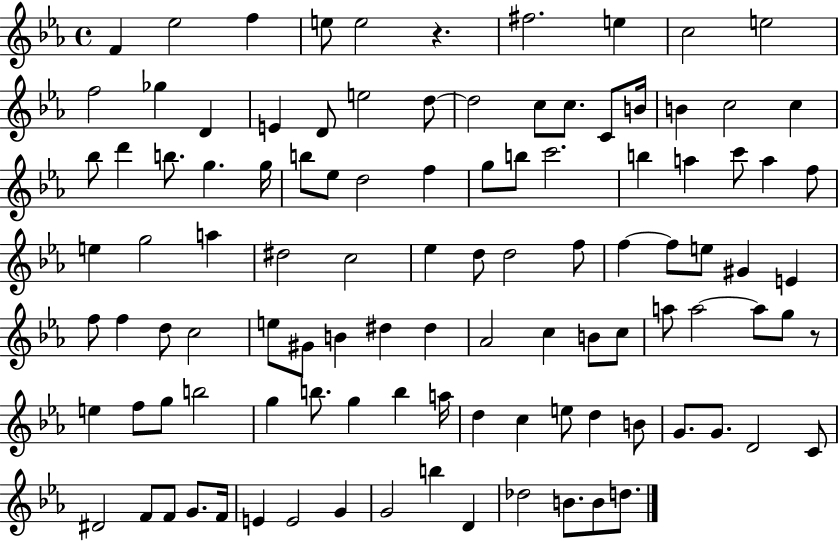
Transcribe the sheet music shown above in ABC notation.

X:1
T:
M:C
L:1/8
K:Eb
F2 e4 f2 | =e =e4 z3 | ^f6 =e2 | c4 =e4 |
f4 _g2 D2 | =E2 D =e4 d- | d4 c c3/2 C =B/2 | =B2 c4 c2 |
b d'2 =b3/2 g3 g/2 | =b e d4 f2 | g =b c'6 | =b2 =a2 c' =a2 f |
=e2 g4 =a2 | ^d4 c4 | e2 d d4 f | f2- f =e ^G2 =E2 |
f f2 d c4 | =e ^G =B2 ^d2 ^d2 | A4 c2 =B c | =a =a4- =a g z |
=e2 f g =b4 | g2 =b3/2 g2 =b2 =a/2 | d2 c2 =e d2 =B | G3/2 G3/2 D4 C |
^D4 F F G3/2 F/2 | =E2 =E4 G2 | G4 =b2 D2 | _d4 =B3/2 =B =d3/2 |]